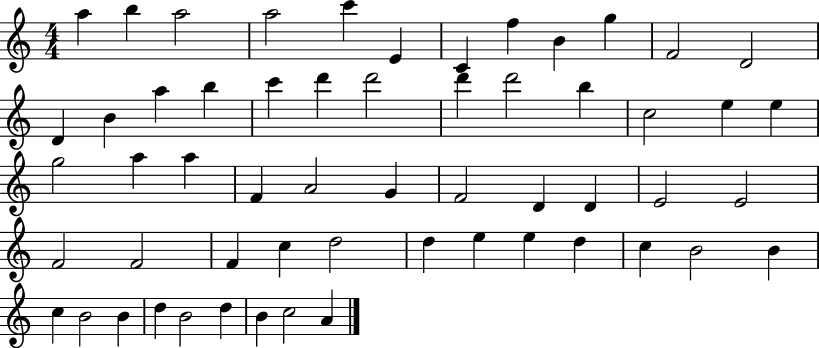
A5/q B5/q A5/h A5/h C6/q E4/q C4/q F5/q B4/q G5/q F4/h D4/h D4/q B4/q A5/q B5/q C6/q D6/q D6/h D6/q D6/h B5/q C5/h E5/q E5/q G5/h A5/q A5/q F4/q A4/h G4/q F4/h D4/q D4/q E4/h E4/h F4/h F4/h F4/q C5/q D5/h D5/q E5/q E5/q D5/q C5/q B4/h B4/q C5/q B4/h B4/q D5/q B4/h D5/q B4/q C5/h A4/q